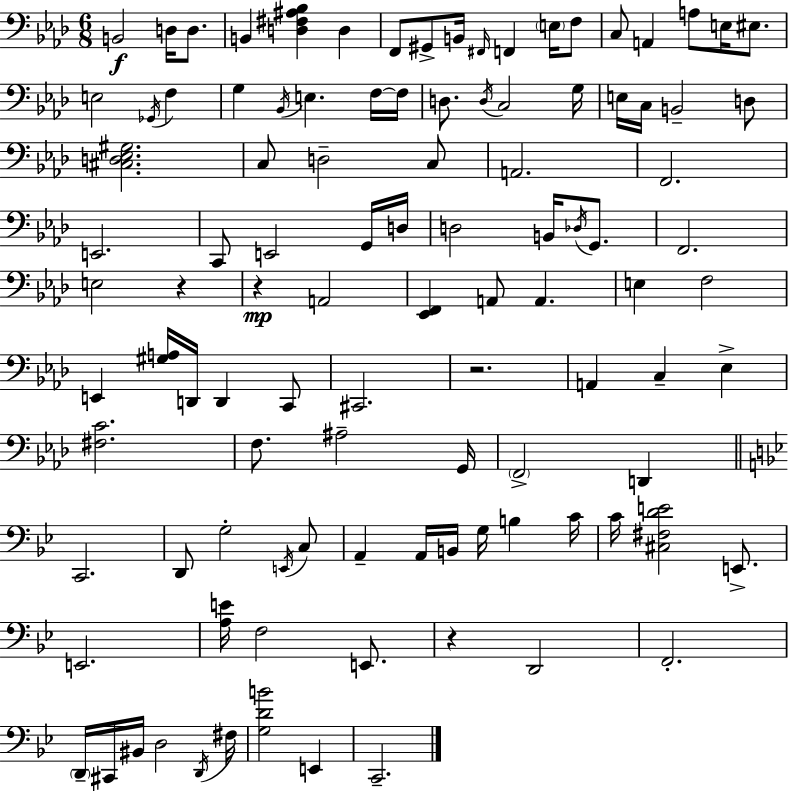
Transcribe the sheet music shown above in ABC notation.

X:1
T:
M:6/8
L:1/8
K:Fm clef=bass
!f!=B,,4 =D,/2 =D,3/2 | =B,,2 [=D,^F,^A,_B,]2 =D,2 | F,, !accent!^G,, =B,,/2 {^F,,/2} =F,,2 =E,/2 =F, | C, =A,,2 =A, =E,/2 ^E,3/2 |
=E,4 {/_G,,/2} F,2 | G,2 {/B,,/2} =E,3 F,/2- F,/2 | =D,3/2 {/=D,/2} C,4 G,/2 | =E,/2 C,/2 !tenuto!=B,,4 =D, |
[^C,=D,E,^G,]6 | C, !tenuto!=D,4 C, | =A,,6 | F,,6 |
=E,,6 | C,, =E,,4 G,,/2 =D,/2 | =D,4 =B,,/2 {/_D,/2} G,,3/2 | F,,6 |
=E,4 z2 | !mp!z2 =A,,4 | [E,,F,,]2 =A,, =A,,3 | =E,2 F,4 |
=E,,2 [^G,=A,]/2 =D,,/2 =D,,2 C,, | ^C,,6 | z6 | =A,,2 !tenuto!C,2 !accent!E,2 |
[^F,C]6 | F,3/2 !tenuto!^A,4 G,,/2 | !accent!F,,4 =D,,2 ||
K:Bb clef=bass
C,,6 | D,, .G,4 {/=E,,/2} C, | !tenuto!A,,2 A,,/2 =B,,/2 G,/2 =B,2 C/2 | C/2 [^C,^F,D=E]4 !accent!=E,,3/2 |
=E,,6 | [A,=E]/2 F,4 =E,,3/2 | z2 D,,4 | .F,,6 |
!tenuto!D,,/2 ^C,,/2 ^B,,/2 D,4 {/D,,/2} ^F,/2 | [G,D=B]4 =E,,2 | !tenuto!C,,6 |]